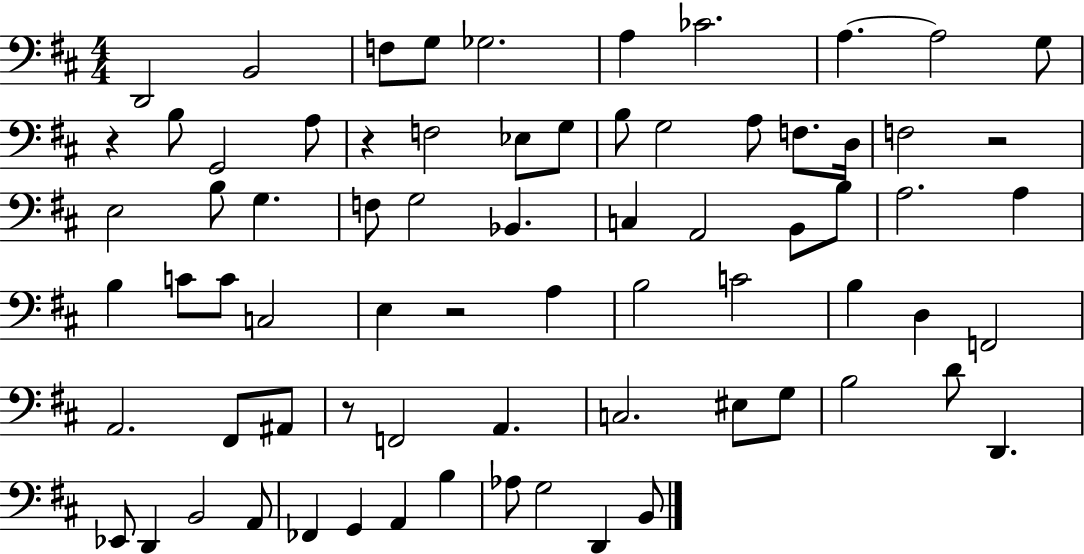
{
  \clef bass
  \numericTimeSignature
  \time 4/4
  \key d \major
  d,2 b,2 | f8 g8 ges2. | a4 ces'2. | a4.~ a2 g8 | \break r4 b8 g,2 a8 | r4 f2 ees8 g8 | b8 g2 a8 f8. d16 | f2 r2 | \break e2 b8 g4. | f8 g2 bes,4. | c4 a,2 b,8 b8 | a2. a4 | \break b4 c'8 c'8 c2 | e4 r2 a4 | b2 c'2 | b4 d4 f,2 | \break a,2. fis,8 ais,8 | r8 f,2 a,4. | c2. eis8 g8 | b2 d'8 d,4. | \break ees,8 d,4 b,2 a,8 | fes,4 g,4 a,4 b4 | aes8 g2 d,4 b,8 | \bar "|."
}